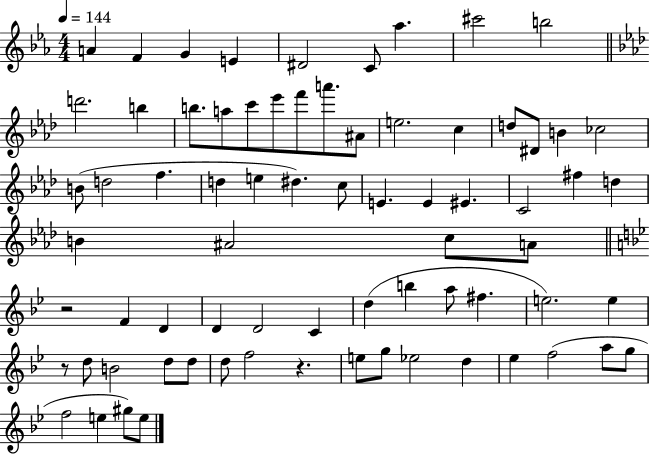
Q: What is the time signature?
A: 4/4